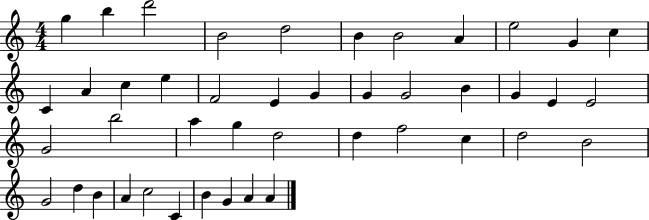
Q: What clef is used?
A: treble